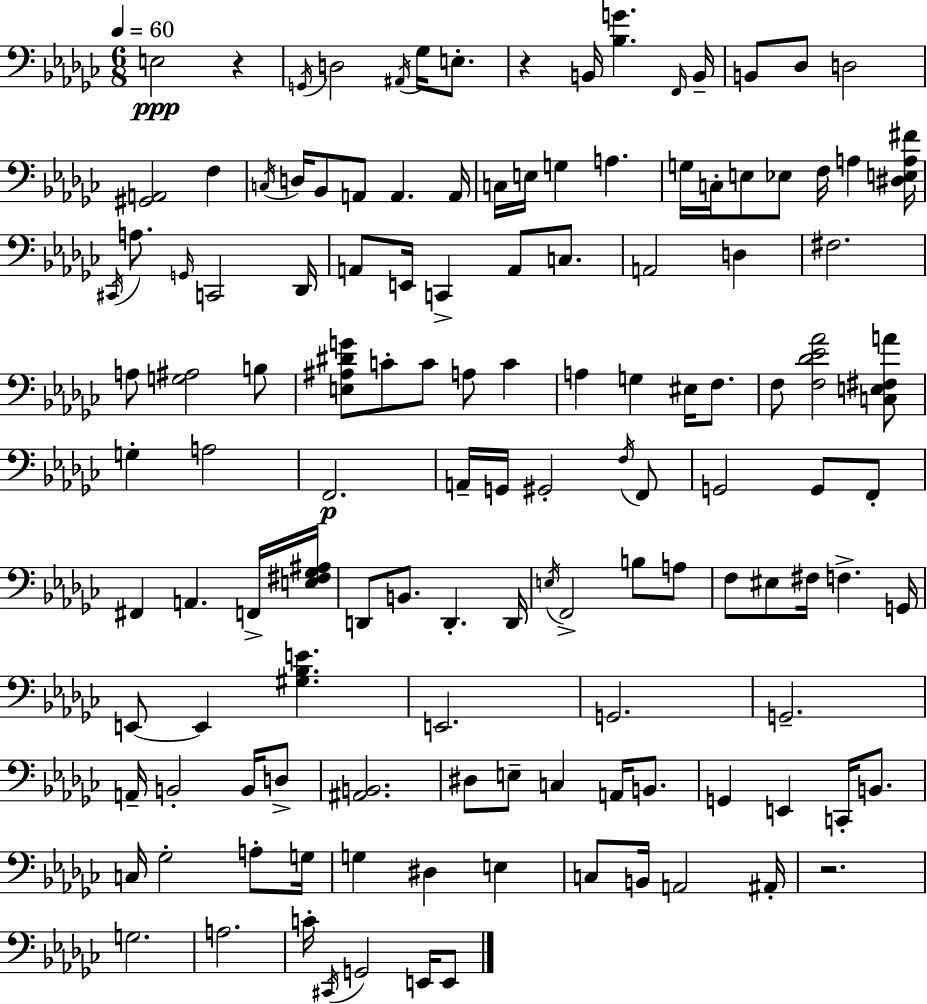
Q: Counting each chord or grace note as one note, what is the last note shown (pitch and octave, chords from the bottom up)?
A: E2